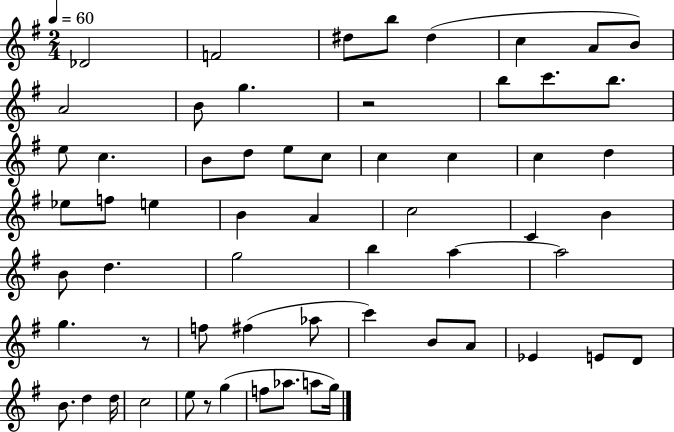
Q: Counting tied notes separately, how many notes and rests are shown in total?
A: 61